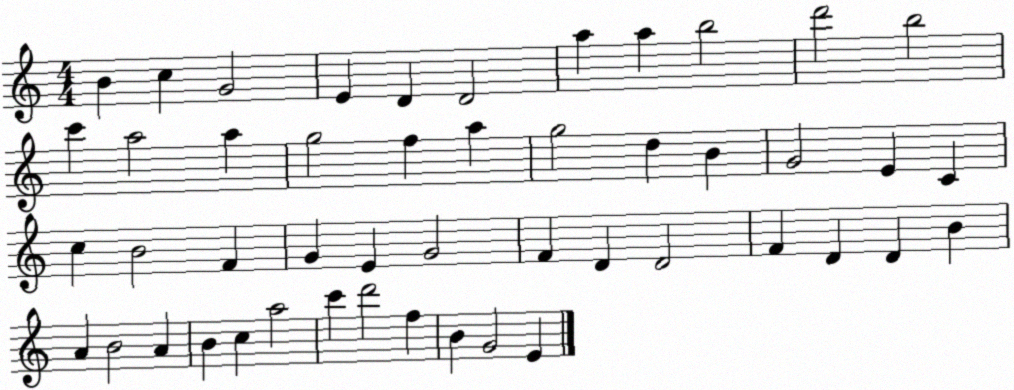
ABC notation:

X:1
T:
M:4/4
L:1/8
K:C
B2 c2 G4 | E2 D2 D4 | a2 a2 b4 | d'4 b4 |
c'2 a4 a2 | g4 f2 a2 | g4 d2 B2 | G4 E2 C2 |
c2 B4 F2 | G2 E2 G4 | F2 D2 D4 | F2 D2 D2 B2 |
A2 B4 A2 | B2 c2 a4 | c'2 d'4 f2 | B2 G4 E2 |]